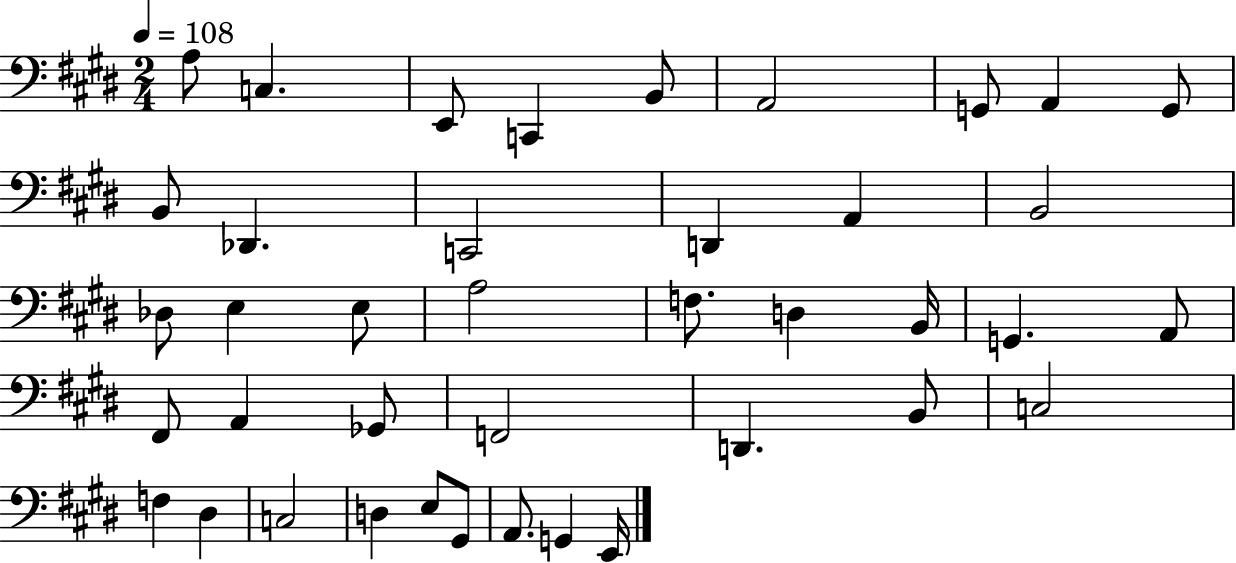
{
  \clef bass
  \numericTimeSignature
  \time 2/4
  \key e \major
  \tempo 4 = 108
  a8 c4. | e,8 c,4 b,8 | a,2 | g,8 a,4 g,8 | \break b,8 des,4. | c,2 | d,4 a,4 | b,2 | \break des8 e4 e8 | a2 | f8. d4 b,16 | g,4. a,8 | \break fis,8 a,4 ges,8 | f,2 | d,4. b,8 | c2 | \break f4 dis4 | c2 | d4 e8 gis,8 | a,8. g,4 e,16 | \break \bar "|."
}